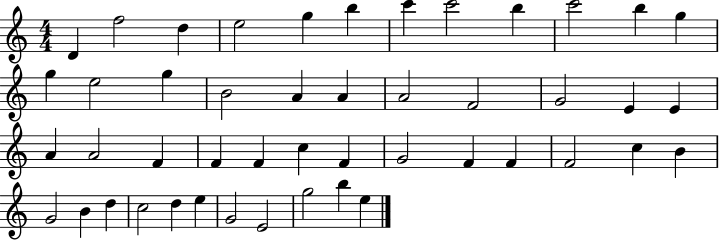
{
  \clef treble
  \numericTimeSignature
  \time 4/4
  \key c \major
  d'4 f''2 d''4 | e''2 g''4 b''4 | c'''4 c'''2 b''4 | c'''2 b''4 g''4 | \break g''4 e''2 g''4 | b'2 a'4 a'4 | a'2 f'2 | g'2 e'4 e'4 | \break a'4 a'2 f'4 | f'4 f'4 c''4 f'4 | g'2 f'4 f'4 | f'2 c''4 b'4 | \break g'2 b'4 d''4 | c''2 d''4 e''4 | g'2 e'2 | g''2 b''4 e''4 | \break \bar "|."
}